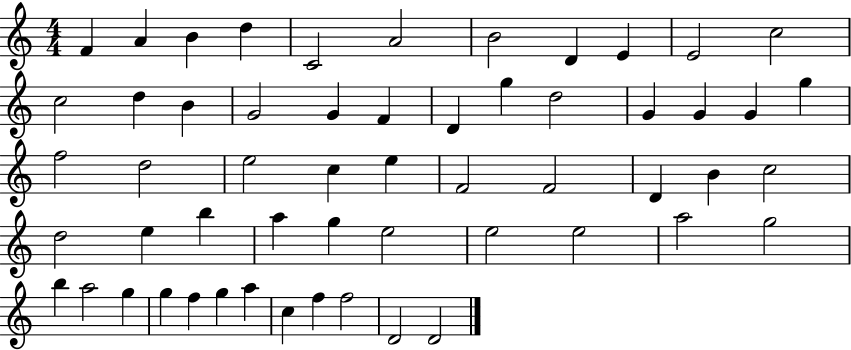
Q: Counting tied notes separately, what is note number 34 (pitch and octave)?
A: C5